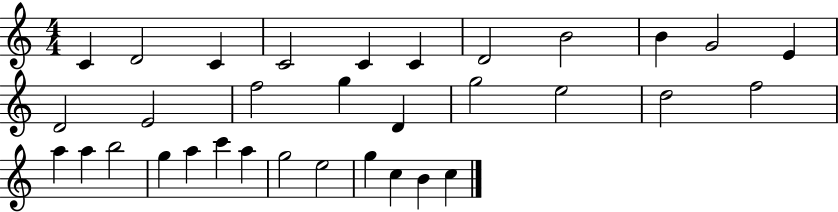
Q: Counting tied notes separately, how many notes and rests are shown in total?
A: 33